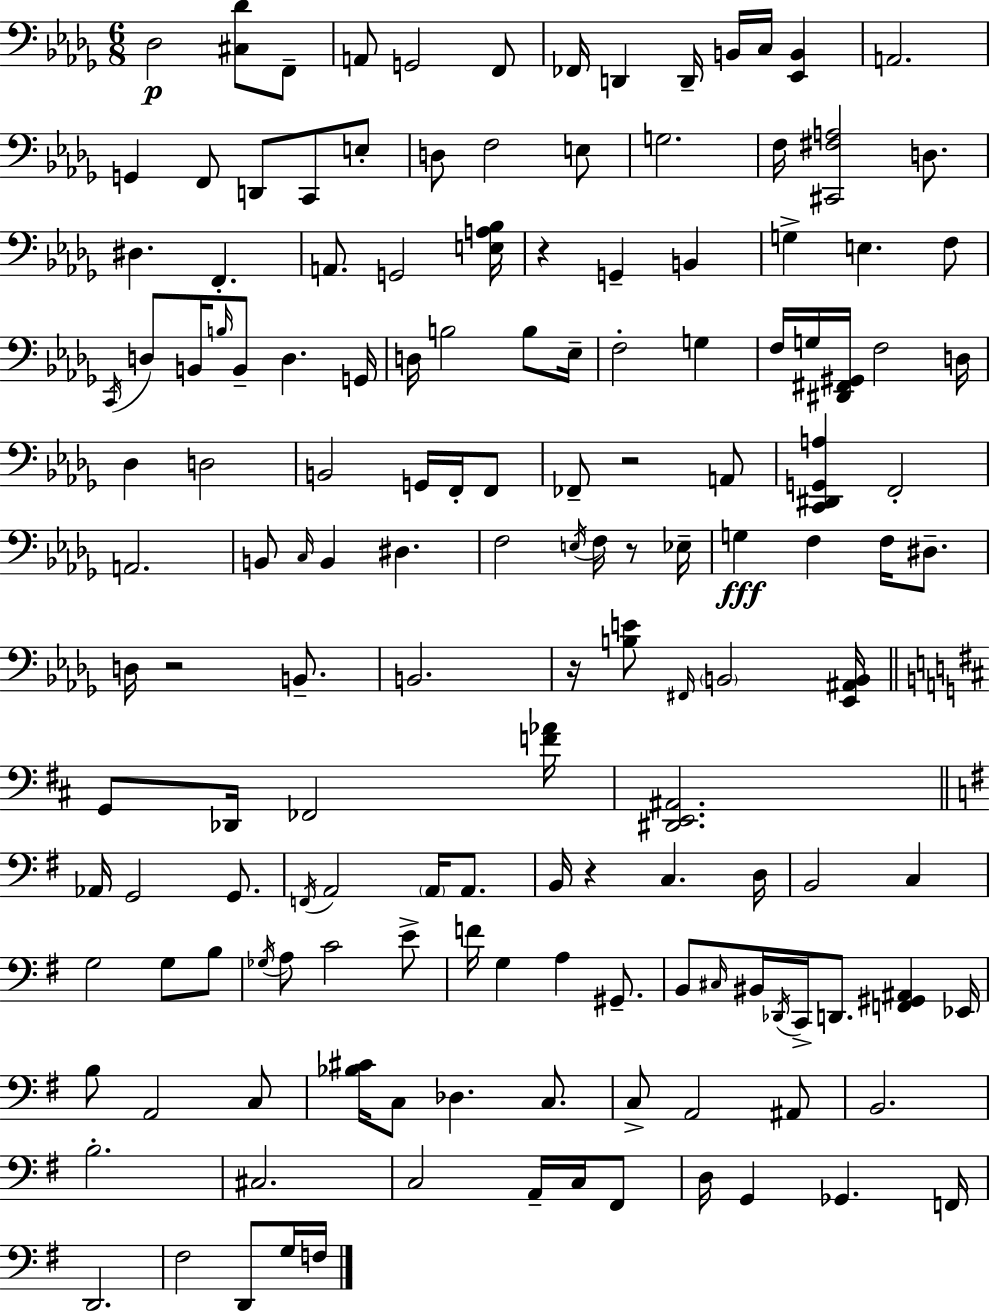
Db3/h [C#3,Db4]/e F2/e A2/e G2/h F2/e Fb2/s D2/q D2/s B2/s C3/s [Eb2,B2]/q A2/h. G2/q F2/e D2/e C2/e E3/e D3/e F3/h E3/e G3/h. F3/s [C#2,F#3,A3]/h D3/e. D#3/q. F2/q. A2/e. G2/h [E3,A3,Bb3]/s R/q G2/q B2/q G3/q E3/q. F3/e {C2/s} D3/e B2/s {B3/s} B2/e D3/q. G2/s D3/s B3/h B3/e Eb3/s F3/h G3/q F3/s G3/s [D#2,F#2,G#2]/s F3/h D3/s Db3/q D3/h B2/h G2/s F2/s F2/e Fb2/e R/h A2/e [C2,D#2,G2,A3]/q F2/h A2/h. B2/e {C3/s} B2/q D#3/q. F3/h {E3/s} F3/s R/e Eb3/s G3/q F3/q F3/s D#3/e. D3/s R/h B2/e. B2/h. R/s [B3,E4]/e {F#2/s} B2/h [Eb2,A#2,B2]/s G2/e Db2/s Fb2/h [F4,Ab4]/s [D#2,E2,A#2]/h. Ab2/s G2/h G2/e. {F2/s} A2/h A2/s A2/e. B2/s R/q C3/q. D3/s B2/h C3/q G3/h G3/e B3/e {Gb3/s} A3/e C4/h E4/e F4/s G3/q A3/q G#2/e. B2/e {C#3/s} B#2/s {Db2/s} C2/s D2/e. [F2,G#2,A#2]/q Eb2/s B3/e A2/h C3/e [Bb3,C#4]/s C3/e Db3/q. C3/e. C3/e A2/h A#2/e B2/h. B3/h. C#3/h. C3/h A2/s C3/s F#2/e D3/s G2/q Gb2/q. F2/s D2/h. F#3/h D2/e G3/s F3/s